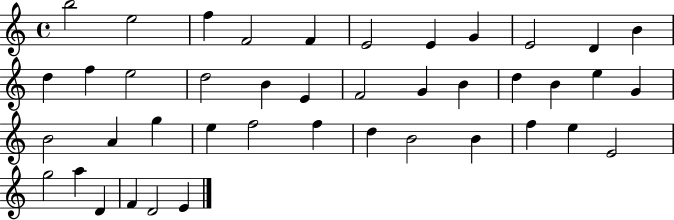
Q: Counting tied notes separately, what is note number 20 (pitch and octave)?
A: B4